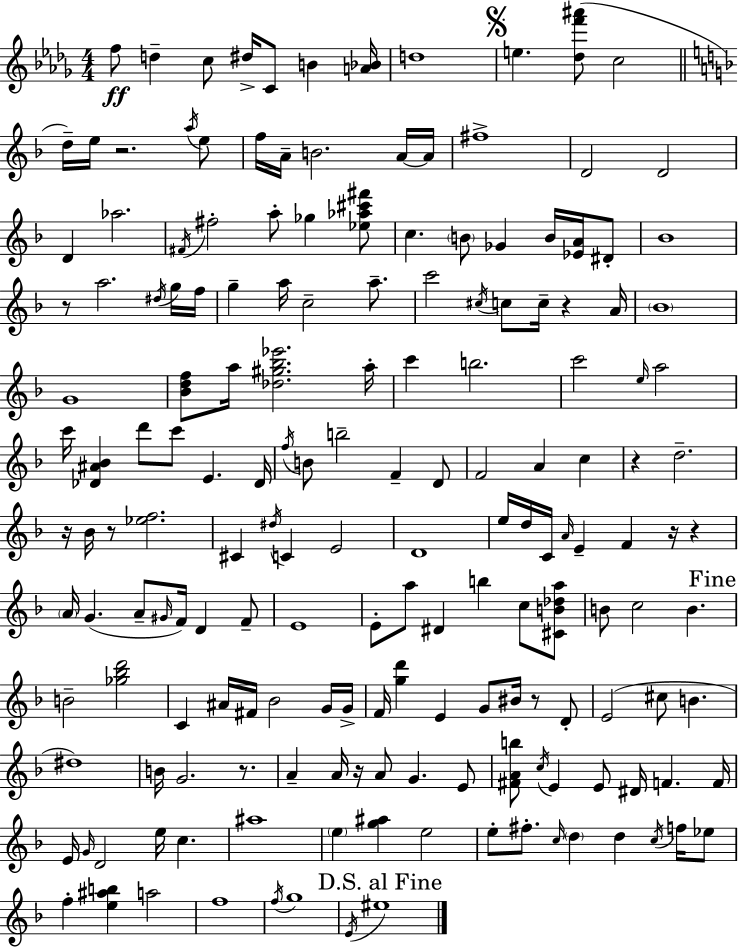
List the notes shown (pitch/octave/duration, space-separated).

F5/e D5/q C5/e D#5/s C4/e B4/q [A4,Bb4]/s D5/w E5/q. [Db5,F6,A#6]/e C5/h D5/s E5/s R/h. {A5/s} E5/e F5/s A4/s B4/h. A4/s A4/s F#5/w D4/h D4/h D4/q Ab5/h. {F#4/s} F#5/h A5/e Gb5/q [Eb5,Ab5,C#6,F#6]/e C5/q. B4/e Gb4/q B4/s [Eb4,A4]/s D#4/e Bb4/w R/e A5/h. {D#5/s} G5/s F5/s G5/q A5/s C5/h A5/e. C6/h {C#5/s} C5/e C5/s R/q A4/s Bb4/w G4/w [Bb4,D5,F5]/e A5/s [Db5,G#5,Bb5,Eb6]/h. A5/s C6/q B5/h. C6/h {E5/s} A5/h C6/s [Db4,A#4,Bb4]/q D6/e C6/e E4/q. Db4/s {F5/s} B4/e B5/h F4/q D4/e F4/h A4/q C5/q R/q D5/h. R/s Bb4/s R/e [Eb5,F5]/h. C#4/q {D#5/s} C4/q E4/h D4/w E5/s D5/s C4/s {A4/s} E4/q F4/q R/s R/q A4/s G4/q. A4/e {G#4/s} F4/s D4/q F4/e E4/w E4/e A5/e D#4/q B5/q C5/e [C#4,B4,Db5,A5]/e B4/e C5/h B4/q. B4/h [Gb5,Bb5,D6]/h C4/q A#4/s F#4/s Bb4/h G4/s G4/s F4/s [G5,D6]/q E4/q G4/e B#4/s R/e D4/e E4/h C#5/e B4/q. D#5/w B4/s G4/h. R/e. A4/q A4/s R/s A4/e G4/q. E4/e [F#4,A4,B5]/e {C5/s} E4/q E4/e D#4/s F4/q. F4/s E4/s {G4/s} D4/h E5/s C5/q. A#5/w E5/q [G5,A#5]/q E5/h E5/e F#5/e. {C5/s} D5/q D5/q {C5/s} F5/s Eb5/e F5/q [E5,A#5,B5]/q A5/h F5/w {F5/s} G5/w {E4/s} E#5/w